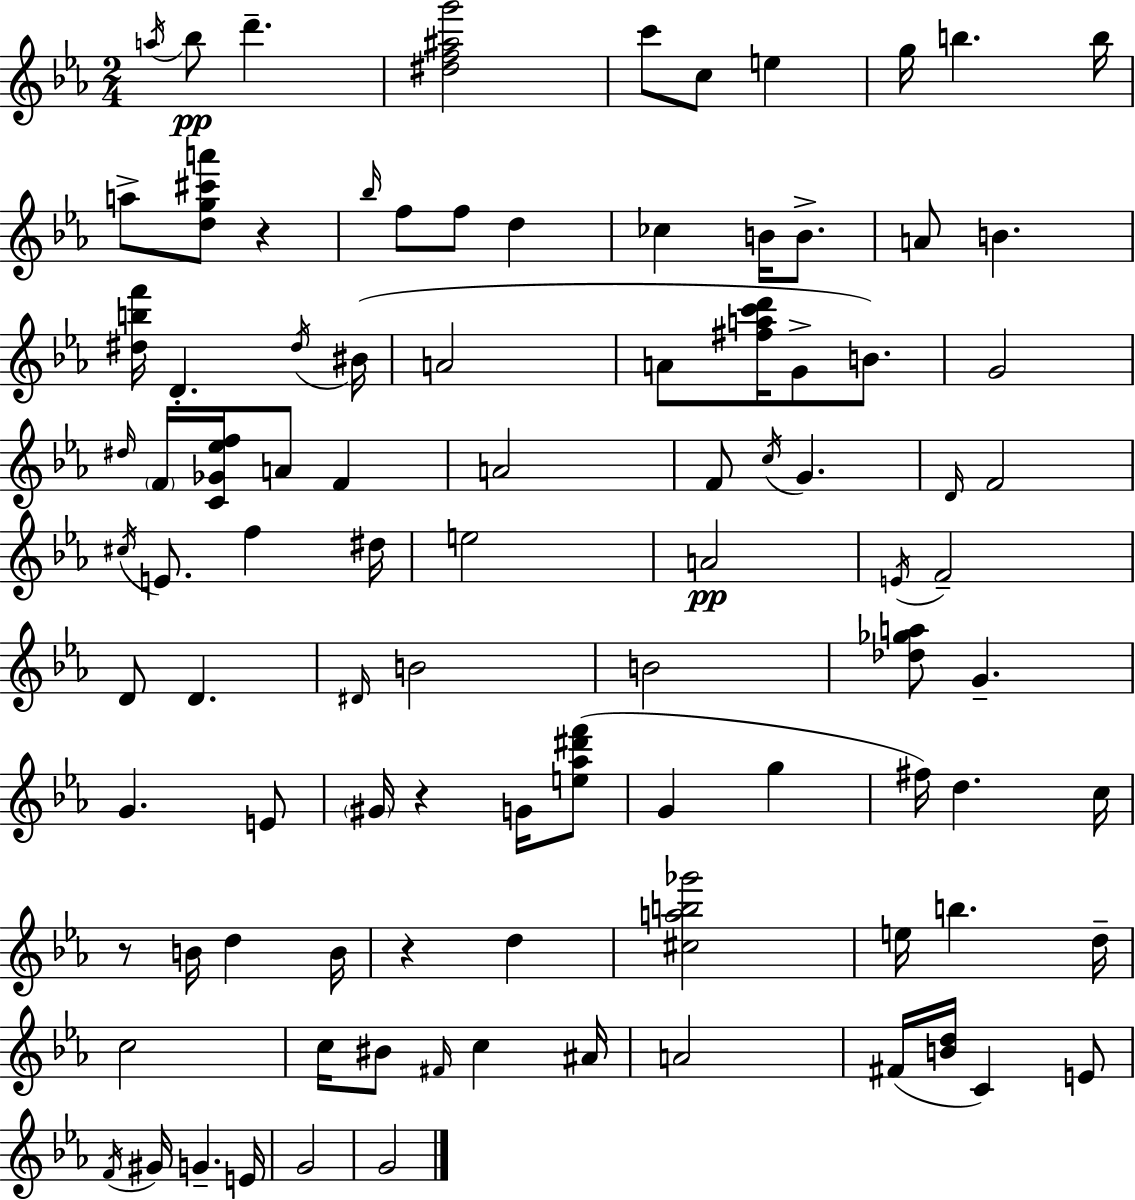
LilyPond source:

{
  \clef treble
  \numericTimeSignature
  \time 2/4
  \key ees \major
  \acciaccatura { a''16 }\pp bes''8 d'''4.-- | <dis'' f'' ais'' g'''>2 | c'''8 c''8 e''4 | g''16 b''4. b''16 | \break a''8-> <d'' g'' cis''' a'''>8 r4 | \grace { bes''16 } f''8 f''8 d''4 | ces''4 b'16 b'8.-> | a'8 b'4. | \break <dis'' b'' f'''>16 d'4.-. \acciaccatura { dis''16 } bis'16( | a'2 | a'8 <fis'' a'' c''' d'''>16 g'8-> b'8.) | g'2 | \break \grace { dis''16 } \parenthesize f'16 <c' ges' ees'' f''>16 a'8 f'4 | a'2 | f'8 \acciaccatura { c''16 } g'4. | \grace { d'16 } f'2 | \break \acciaccatura { cis''16 } e'8. f''4 dis''16 | e''2 | a'2\pp | \acciaccatura { e'16 } f'2-- | \break d'8 d'4. | \grace { dis'16 } b'2 | b'2 | <des'' ges'' a''>8 g'4.-- | \break g'4. e'8 | \parenthesize gis'16 r4 g'16 <e'' aes'' dis''' f'''>8( | g'4 g''4 | fis''16) d''4. c''16 | \break r8 b'16 d''4 b'16 | r4 d''4 | <cis'' a'' b'' ges'''>2 | e''16 b''4. d''16-- | \break c''2 | c''16 bis'8 \grace { fis'16 } c''4 ais'16 | a'2 | fis'16( <b' d''>16 c'4) e'8 | \break \acciaccatura { f'16 } gis'16 g'4.-- e'16 | g'2 | g'2 | \bar "|."
}